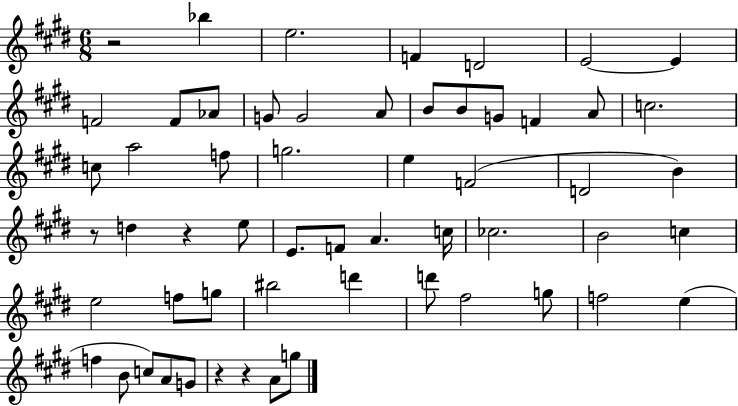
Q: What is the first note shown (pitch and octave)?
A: Bb5